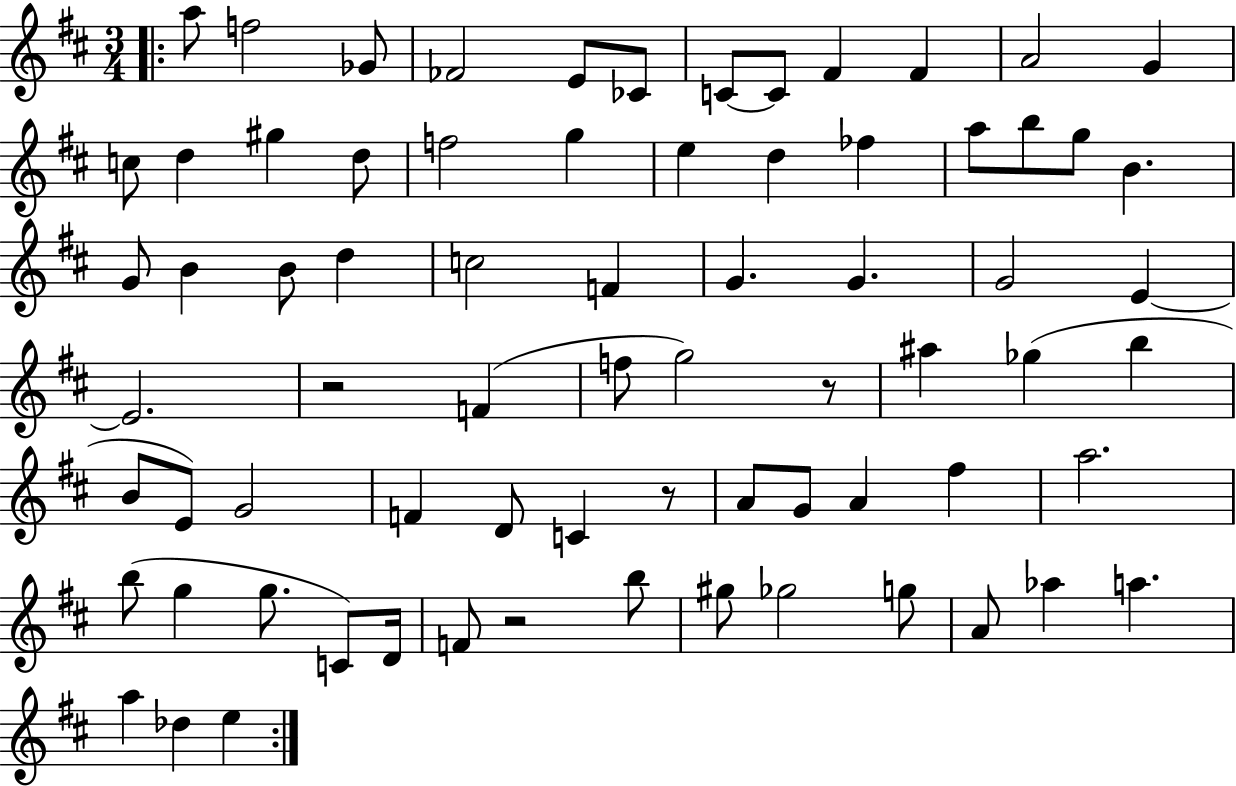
A5/e F5/h Gb4/e Fb4/h E4/e Cb4/e C4/e C4/e F#4/q F#4/q A4/h G4/q C5/e D5/q G#5/q D5/e F5/h G5/q E5/q D5/q Fb5/q A5/e B5/e G5/e B4/q. G4/e B4/q B4/e D5/q C5/h F4/q G4/q. G4/q. G4/h E4/q E4/h. R/h F4/q F5/e G5/h R/e A#5/q Gb5/q B5/q B4/e E4/e G4/h F4/q D4/e C4/q R/e A4/e G4/e A4/q F#5/q A5/h. B5/e G5/q G5/e. C4/e D4/s F4/e R/h B5/e G#5/e Gb5/h G5/e A4/e Ab5/q A5/q. A5/q Db5/q E5/q